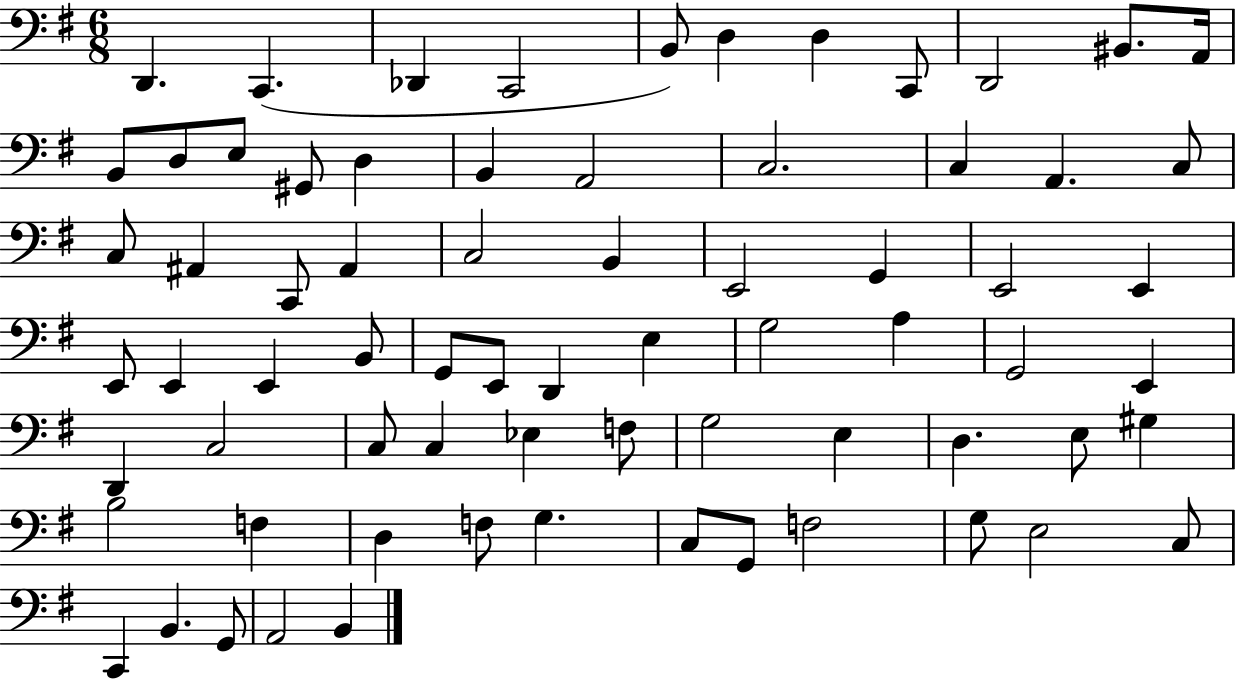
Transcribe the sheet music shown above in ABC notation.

X:1
T:
M:6/8
L:1/8
K:G clef=bass
D,,3 (C,,3 | _D,,2 C,,4 | B,,) D,2 D,2 C,, | D,,4 ^B,,3/2 A,,/2 |
B,, D, E, ^G,, D,2 | B,,2 A,,4 | C,6 | C,2 A,,3 C, |
C, ^A,,2 C,, ^A,,2 | C,4 B,,2 | E,,4 G,,2 | E,,4 E,,2 |
E,, E,,2 E,,2 B,, | G,, E,, D,,2 E,2 | G,4 A,2 | G,,4 E,,2 |
D,,2 C,4 | C, C,2 _E,2 =F, | G,4 E,2 | D,3 E, ^G,2 |
B,4 =F,2 | D,2 =F, G,3 | C, G,, =F,4 | G, E,4 C, |
C,,2 B,,3 G,, | A,,4 B,,2 |]